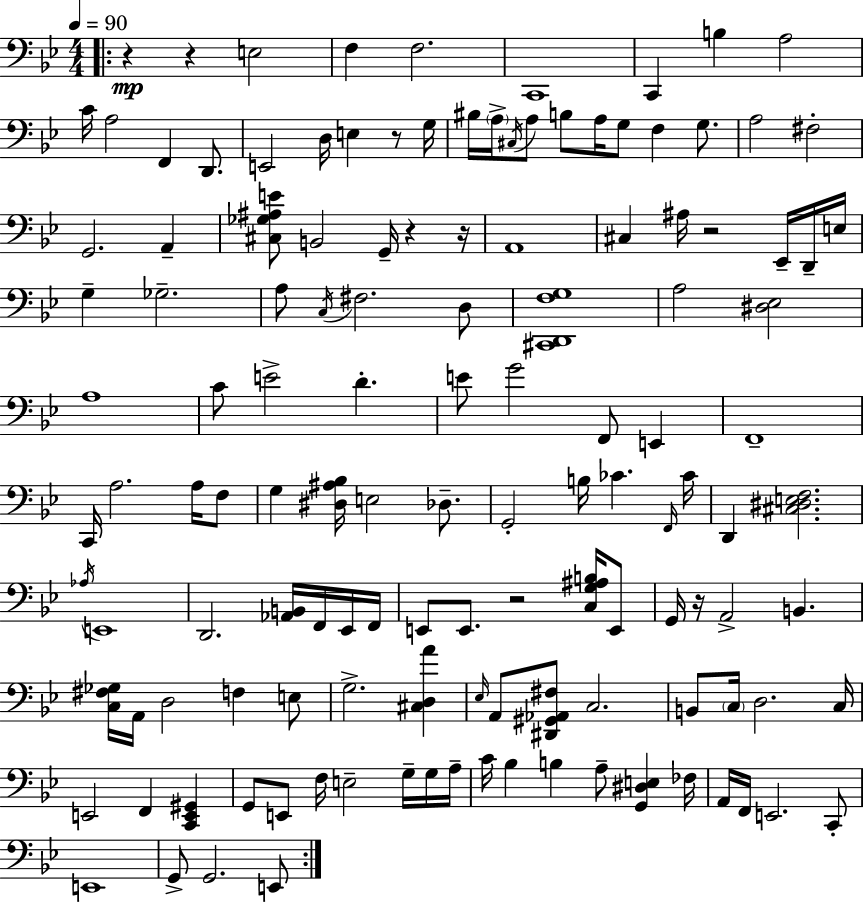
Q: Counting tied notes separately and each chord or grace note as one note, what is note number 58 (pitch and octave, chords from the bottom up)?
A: A3